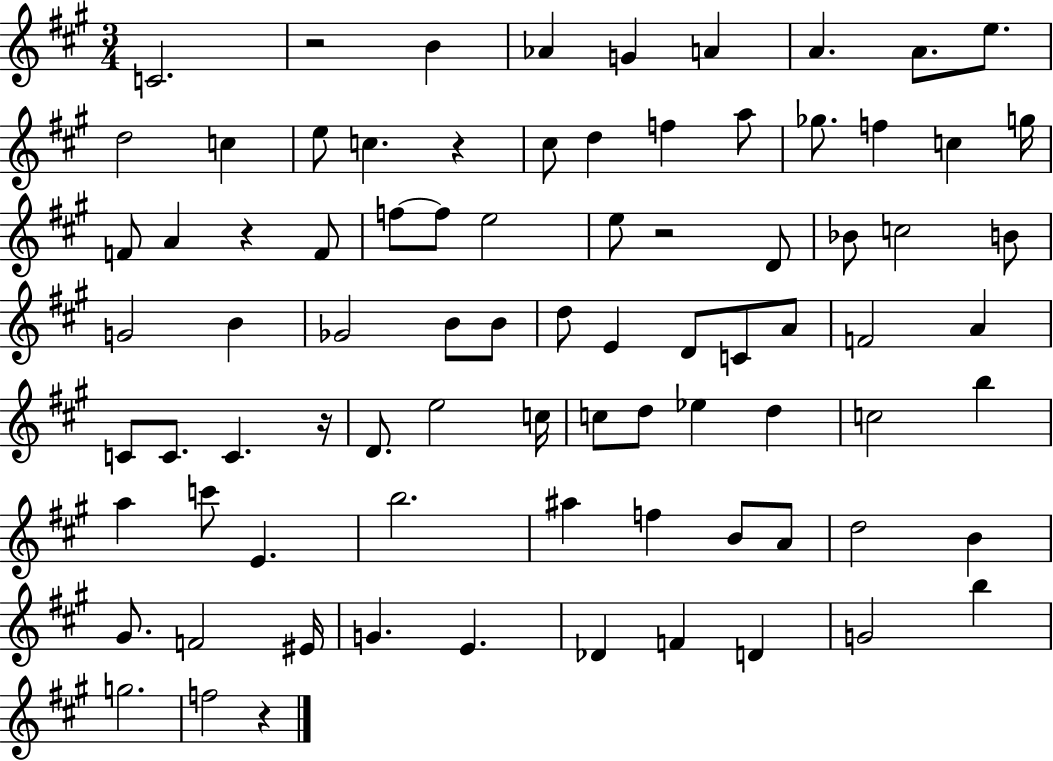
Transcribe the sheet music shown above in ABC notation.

X:1
T:
M:3/4
L:1/8
K:A
=C6 | z4 B2 | _A2 =G2 =A2 | A3 A3/2 e3/2 |
d4 =c2 | e =c3 z2 | c d2 =f2 a | _g3/2 =f2 =c2 =g/2 |
=F A2 z2 =F | =f- =f e4 | e z4 D | _B =c4 =B |
=G4 B2 | _G4 B B | d E2 D =C A | =F4 A2 |
=C =C3/2 =C3 z/2 | D3/2 e4 =c/2 | =c d _e2 d2 | =c4 b2 |
a2 =c' E3 | b6 | ^a2 =f2 B =A | d4 B2 |
G3/2 =F4 ^E/2 | =G3 E3 | _D2 =F2 =D2 | =G4 b2 |
=g6 | =f4 z2 |]